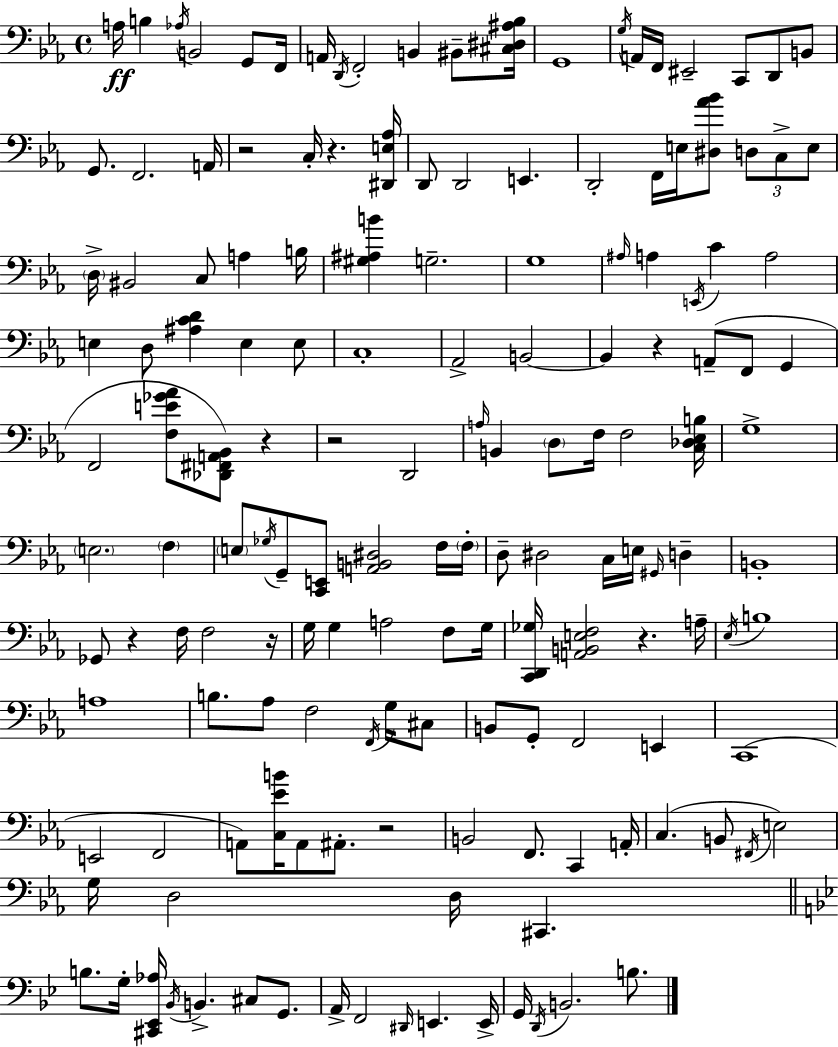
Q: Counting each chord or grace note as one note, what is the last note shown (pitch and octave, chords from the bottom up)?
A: B3